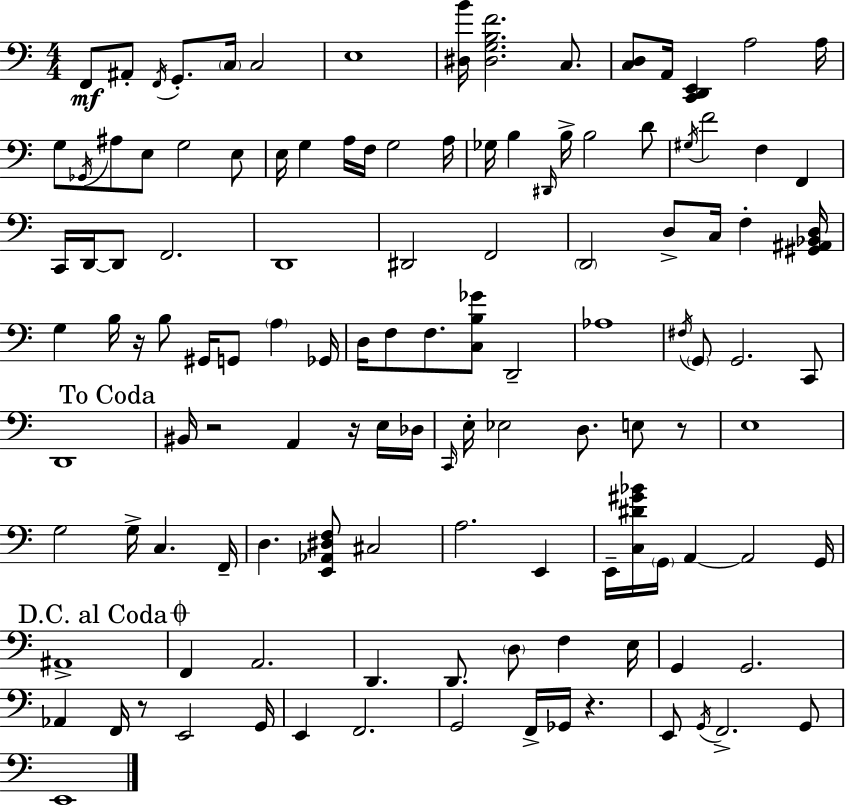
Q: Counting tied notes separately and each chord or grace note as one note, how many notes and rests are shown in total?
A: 122